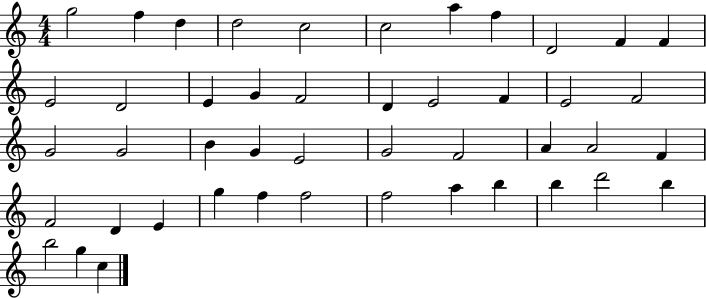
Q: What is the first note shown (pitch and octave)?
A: G5